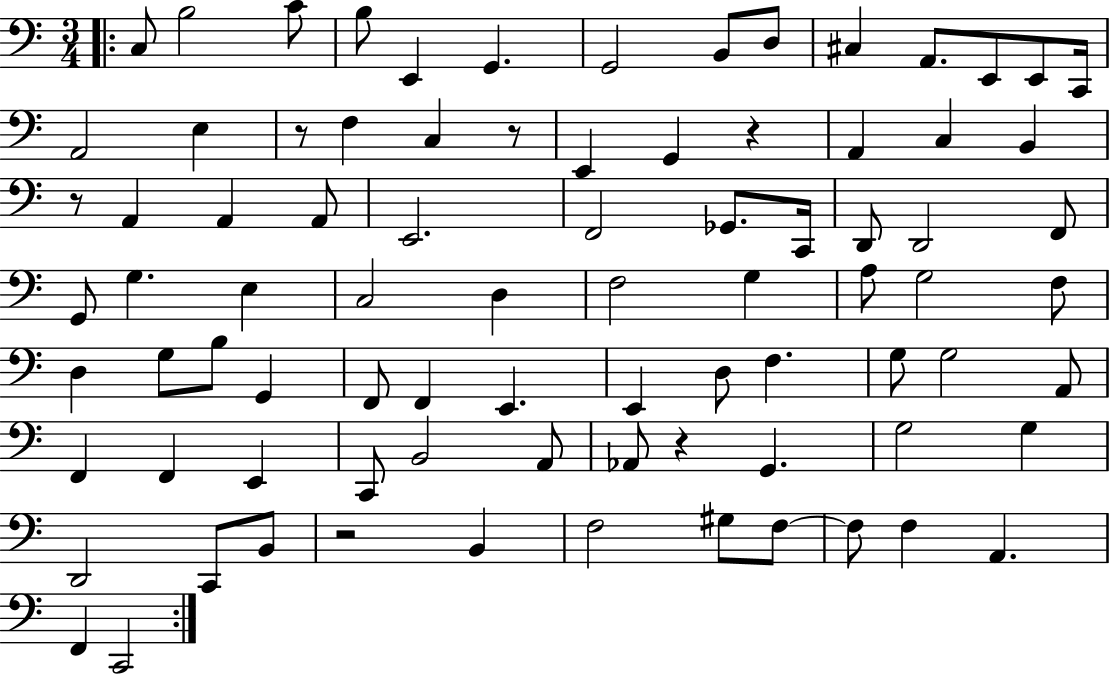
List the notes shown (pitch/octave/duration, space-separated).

C3/e B3/h C4/e B3/e E2/q G2/q. G2/h B2/e D3/e C#3/q A2/e. E2/e E2/e C2/s A2/h E3/q R/e F3/q C3/q R/e E2/q G2/q R/q A2/q C3/q B2/q R/e A2/q A2/q A2/e E2/h. F2/h Gb2/e. C2/s D2/e D2/h F2/e G2/e G3/q. E3/q C3/h D3/q F3/h G3/q A3/e G3/h F3/e D3/q G3/e B3/e G2/q F2/e F2/q E2/q. E2/q D3/e F3/q. G3/e G3/h A2/e F2/q F2/q E2/q C2/e B2/h A2/e Ab2/e R/q G2/q. G3/h G3/q D2/h C2/e B2/e R/h B2/q F3/h G#3/e F3/e F3/e F3/q A2/q. F2/q C2/h